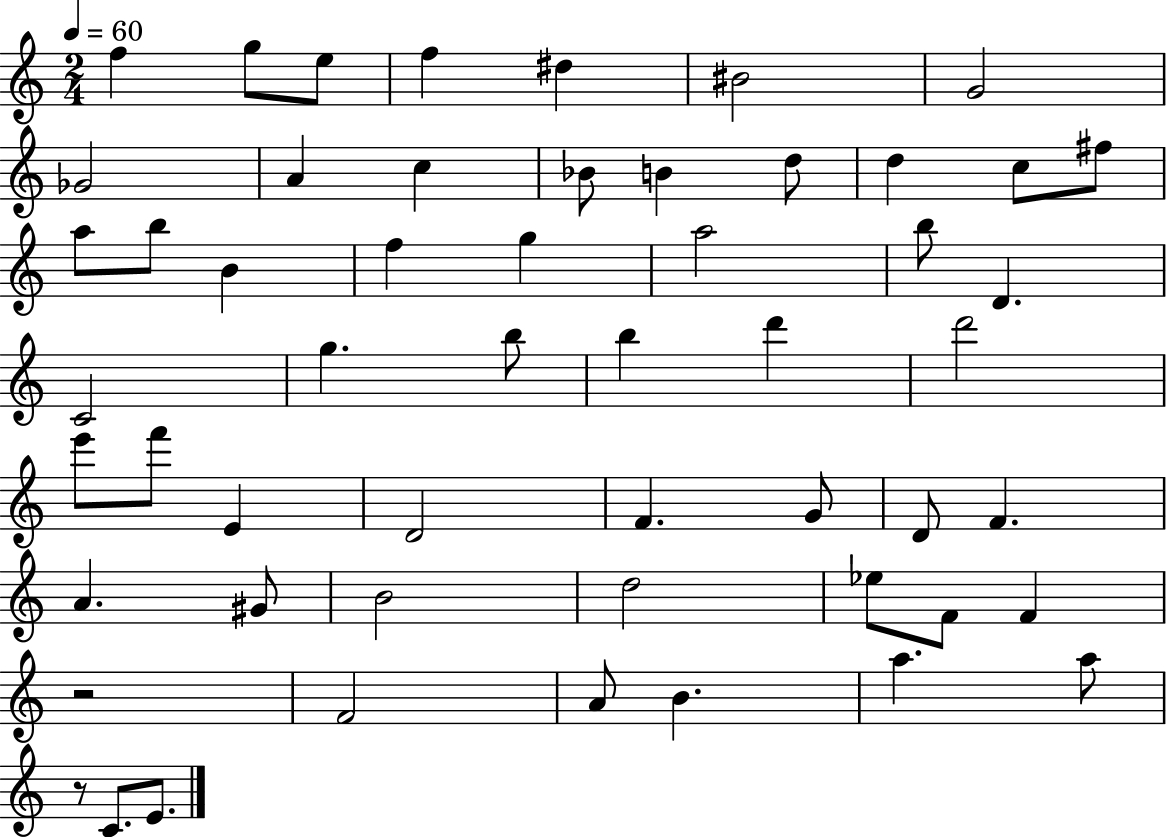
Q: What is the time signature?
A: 2/4